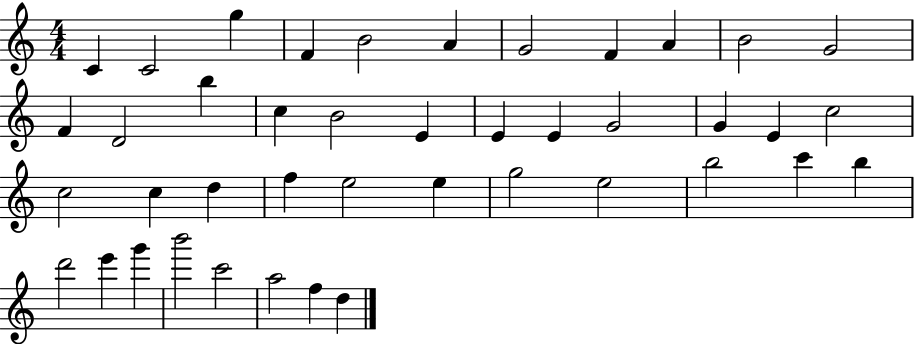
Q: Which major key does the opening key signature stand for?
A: C major